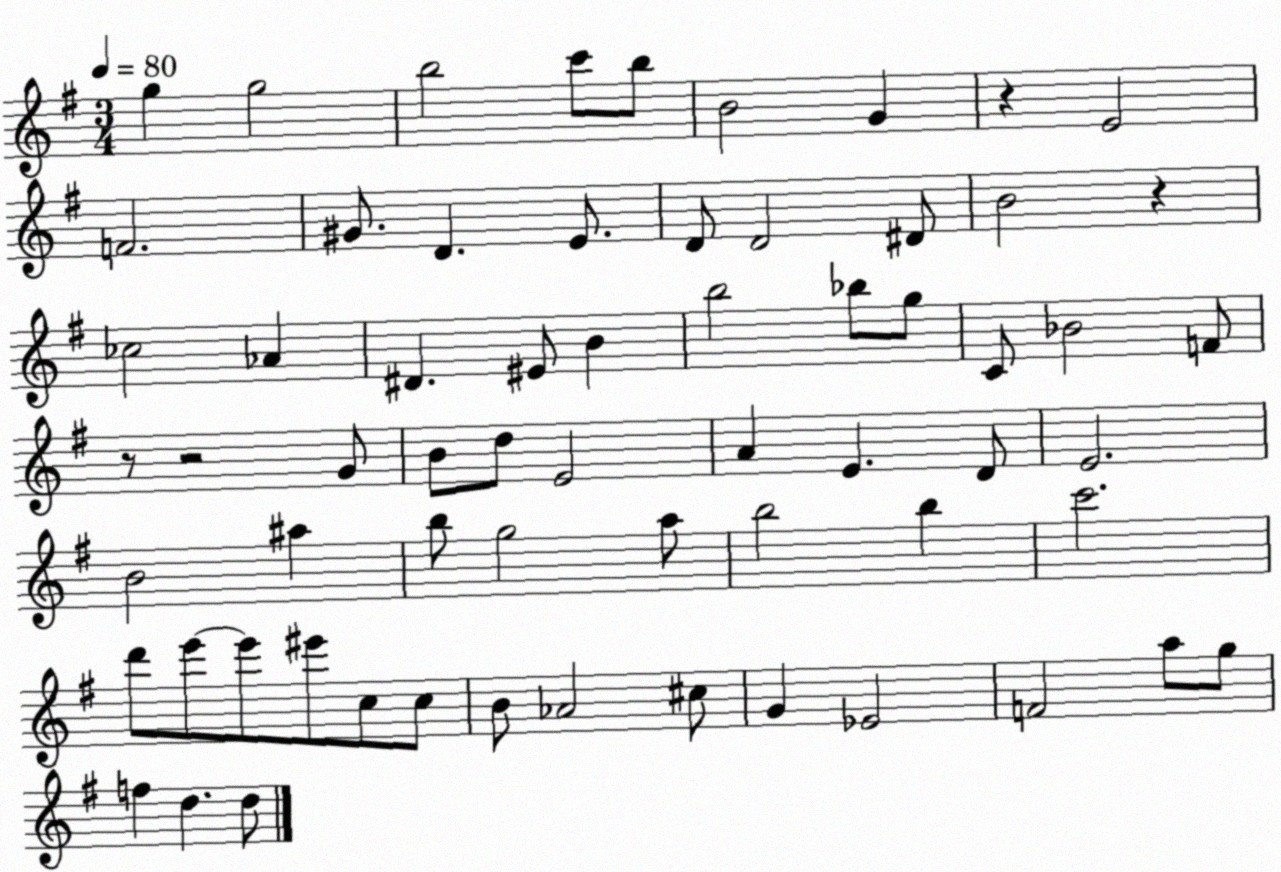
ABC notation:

X:1
T:
M:3/4
L:1/8
Q:1/4=80
K:G
g2 g4 | b4 c' b | B4 G2 | z2 E4 |
=F6 | ^G3/2 D3 E3/2 | D D4 ^D | B4 z2 |
_c4 _A2 | ^D3 ^E B2 | b4 _b g | C _B4 =F |
z z4 G | B d E4 | A2 E3 D | E6 |
B4 ^a2 | b g4 a | b4 b2 | c'6 |
d' e'- e' ^e' c c | B _A4 ^c | G2 _E4 | =F4 a g |
=f2 d3 d |]